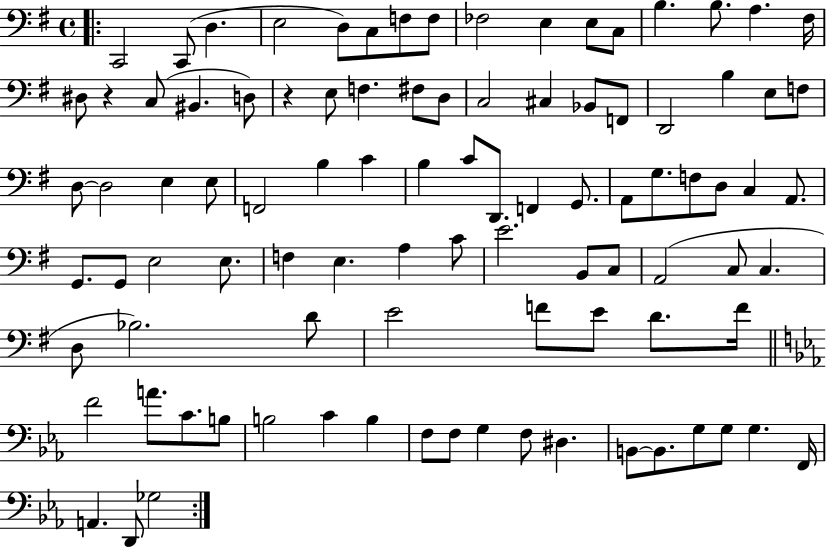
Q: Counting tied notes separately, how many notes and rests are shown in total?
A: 95